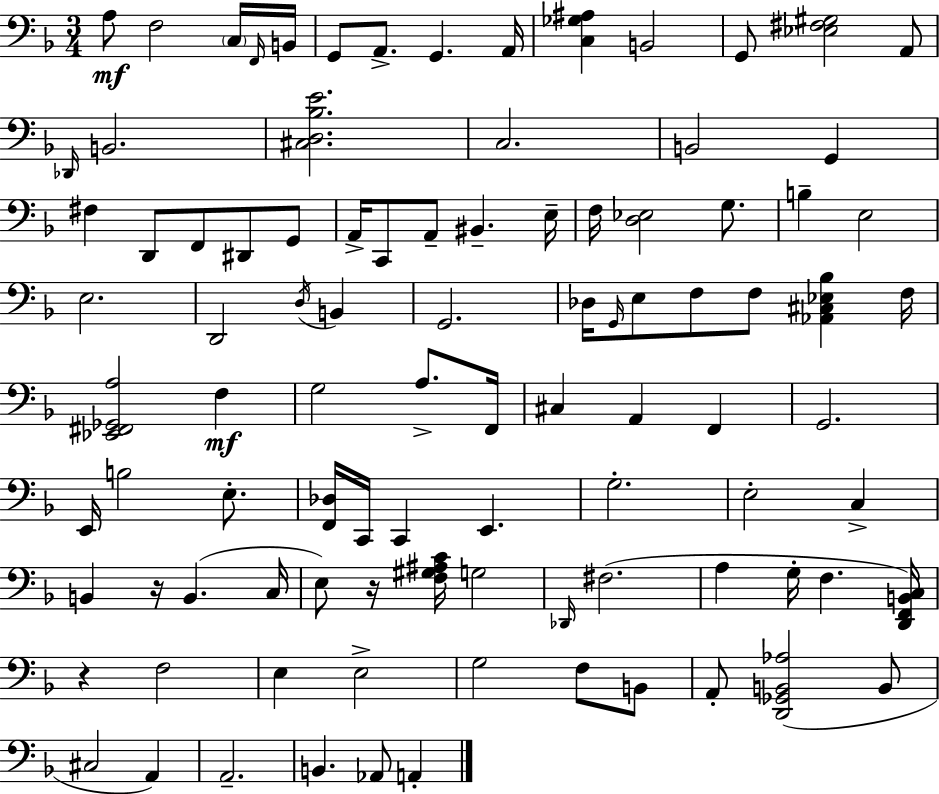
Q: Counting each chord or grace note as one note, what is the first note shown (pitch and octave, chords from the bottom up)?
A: A3